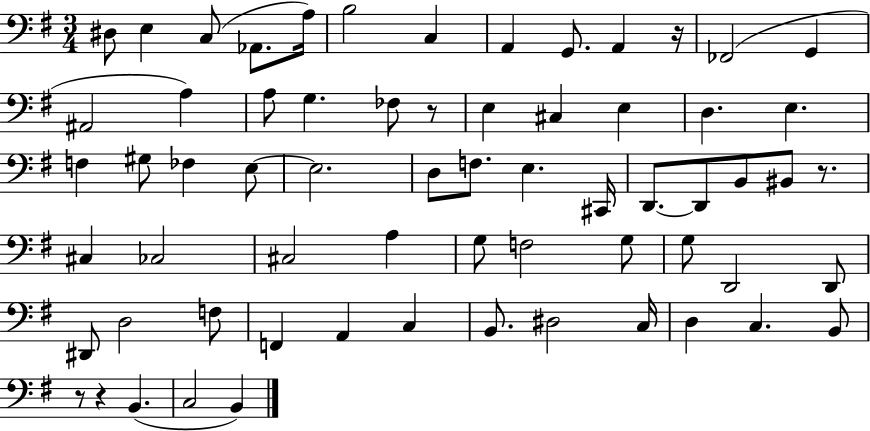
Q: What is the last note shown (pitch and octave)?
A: B2